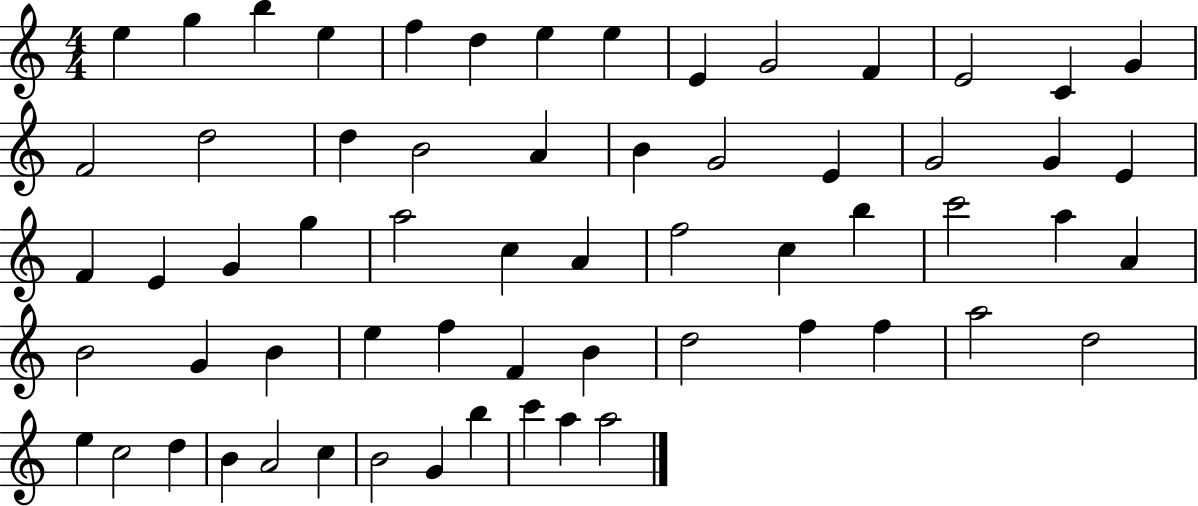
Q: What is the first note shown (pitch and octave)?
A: E5